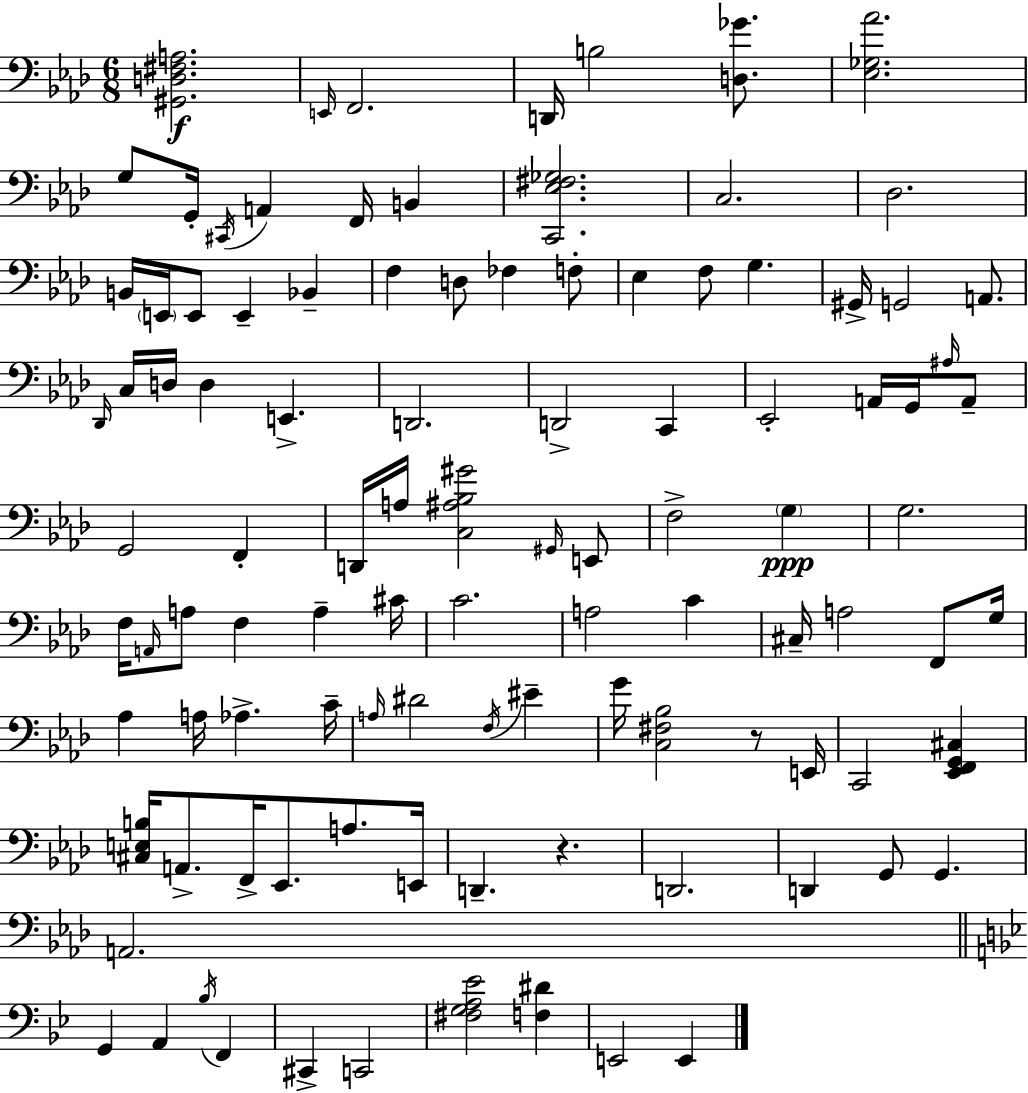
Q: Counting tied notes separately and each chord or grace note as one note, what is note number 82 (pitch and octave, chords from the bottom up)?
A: A2